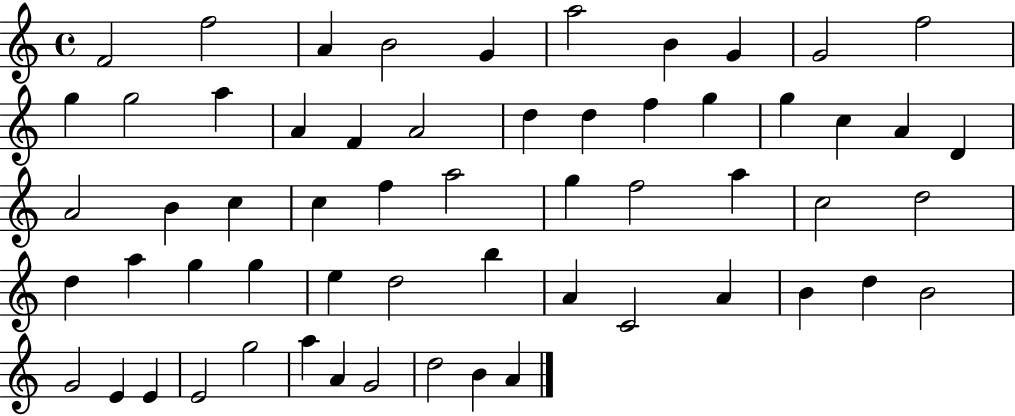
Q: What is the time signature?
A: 4/4